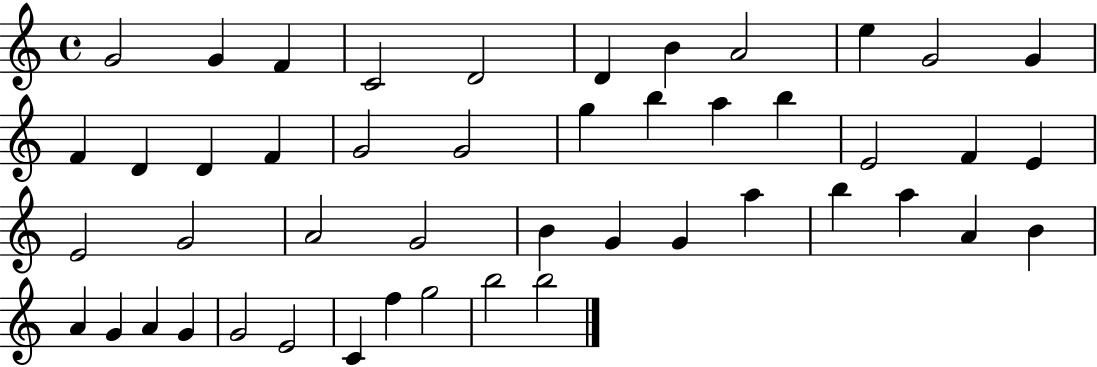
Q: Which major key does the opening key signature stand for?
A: C major